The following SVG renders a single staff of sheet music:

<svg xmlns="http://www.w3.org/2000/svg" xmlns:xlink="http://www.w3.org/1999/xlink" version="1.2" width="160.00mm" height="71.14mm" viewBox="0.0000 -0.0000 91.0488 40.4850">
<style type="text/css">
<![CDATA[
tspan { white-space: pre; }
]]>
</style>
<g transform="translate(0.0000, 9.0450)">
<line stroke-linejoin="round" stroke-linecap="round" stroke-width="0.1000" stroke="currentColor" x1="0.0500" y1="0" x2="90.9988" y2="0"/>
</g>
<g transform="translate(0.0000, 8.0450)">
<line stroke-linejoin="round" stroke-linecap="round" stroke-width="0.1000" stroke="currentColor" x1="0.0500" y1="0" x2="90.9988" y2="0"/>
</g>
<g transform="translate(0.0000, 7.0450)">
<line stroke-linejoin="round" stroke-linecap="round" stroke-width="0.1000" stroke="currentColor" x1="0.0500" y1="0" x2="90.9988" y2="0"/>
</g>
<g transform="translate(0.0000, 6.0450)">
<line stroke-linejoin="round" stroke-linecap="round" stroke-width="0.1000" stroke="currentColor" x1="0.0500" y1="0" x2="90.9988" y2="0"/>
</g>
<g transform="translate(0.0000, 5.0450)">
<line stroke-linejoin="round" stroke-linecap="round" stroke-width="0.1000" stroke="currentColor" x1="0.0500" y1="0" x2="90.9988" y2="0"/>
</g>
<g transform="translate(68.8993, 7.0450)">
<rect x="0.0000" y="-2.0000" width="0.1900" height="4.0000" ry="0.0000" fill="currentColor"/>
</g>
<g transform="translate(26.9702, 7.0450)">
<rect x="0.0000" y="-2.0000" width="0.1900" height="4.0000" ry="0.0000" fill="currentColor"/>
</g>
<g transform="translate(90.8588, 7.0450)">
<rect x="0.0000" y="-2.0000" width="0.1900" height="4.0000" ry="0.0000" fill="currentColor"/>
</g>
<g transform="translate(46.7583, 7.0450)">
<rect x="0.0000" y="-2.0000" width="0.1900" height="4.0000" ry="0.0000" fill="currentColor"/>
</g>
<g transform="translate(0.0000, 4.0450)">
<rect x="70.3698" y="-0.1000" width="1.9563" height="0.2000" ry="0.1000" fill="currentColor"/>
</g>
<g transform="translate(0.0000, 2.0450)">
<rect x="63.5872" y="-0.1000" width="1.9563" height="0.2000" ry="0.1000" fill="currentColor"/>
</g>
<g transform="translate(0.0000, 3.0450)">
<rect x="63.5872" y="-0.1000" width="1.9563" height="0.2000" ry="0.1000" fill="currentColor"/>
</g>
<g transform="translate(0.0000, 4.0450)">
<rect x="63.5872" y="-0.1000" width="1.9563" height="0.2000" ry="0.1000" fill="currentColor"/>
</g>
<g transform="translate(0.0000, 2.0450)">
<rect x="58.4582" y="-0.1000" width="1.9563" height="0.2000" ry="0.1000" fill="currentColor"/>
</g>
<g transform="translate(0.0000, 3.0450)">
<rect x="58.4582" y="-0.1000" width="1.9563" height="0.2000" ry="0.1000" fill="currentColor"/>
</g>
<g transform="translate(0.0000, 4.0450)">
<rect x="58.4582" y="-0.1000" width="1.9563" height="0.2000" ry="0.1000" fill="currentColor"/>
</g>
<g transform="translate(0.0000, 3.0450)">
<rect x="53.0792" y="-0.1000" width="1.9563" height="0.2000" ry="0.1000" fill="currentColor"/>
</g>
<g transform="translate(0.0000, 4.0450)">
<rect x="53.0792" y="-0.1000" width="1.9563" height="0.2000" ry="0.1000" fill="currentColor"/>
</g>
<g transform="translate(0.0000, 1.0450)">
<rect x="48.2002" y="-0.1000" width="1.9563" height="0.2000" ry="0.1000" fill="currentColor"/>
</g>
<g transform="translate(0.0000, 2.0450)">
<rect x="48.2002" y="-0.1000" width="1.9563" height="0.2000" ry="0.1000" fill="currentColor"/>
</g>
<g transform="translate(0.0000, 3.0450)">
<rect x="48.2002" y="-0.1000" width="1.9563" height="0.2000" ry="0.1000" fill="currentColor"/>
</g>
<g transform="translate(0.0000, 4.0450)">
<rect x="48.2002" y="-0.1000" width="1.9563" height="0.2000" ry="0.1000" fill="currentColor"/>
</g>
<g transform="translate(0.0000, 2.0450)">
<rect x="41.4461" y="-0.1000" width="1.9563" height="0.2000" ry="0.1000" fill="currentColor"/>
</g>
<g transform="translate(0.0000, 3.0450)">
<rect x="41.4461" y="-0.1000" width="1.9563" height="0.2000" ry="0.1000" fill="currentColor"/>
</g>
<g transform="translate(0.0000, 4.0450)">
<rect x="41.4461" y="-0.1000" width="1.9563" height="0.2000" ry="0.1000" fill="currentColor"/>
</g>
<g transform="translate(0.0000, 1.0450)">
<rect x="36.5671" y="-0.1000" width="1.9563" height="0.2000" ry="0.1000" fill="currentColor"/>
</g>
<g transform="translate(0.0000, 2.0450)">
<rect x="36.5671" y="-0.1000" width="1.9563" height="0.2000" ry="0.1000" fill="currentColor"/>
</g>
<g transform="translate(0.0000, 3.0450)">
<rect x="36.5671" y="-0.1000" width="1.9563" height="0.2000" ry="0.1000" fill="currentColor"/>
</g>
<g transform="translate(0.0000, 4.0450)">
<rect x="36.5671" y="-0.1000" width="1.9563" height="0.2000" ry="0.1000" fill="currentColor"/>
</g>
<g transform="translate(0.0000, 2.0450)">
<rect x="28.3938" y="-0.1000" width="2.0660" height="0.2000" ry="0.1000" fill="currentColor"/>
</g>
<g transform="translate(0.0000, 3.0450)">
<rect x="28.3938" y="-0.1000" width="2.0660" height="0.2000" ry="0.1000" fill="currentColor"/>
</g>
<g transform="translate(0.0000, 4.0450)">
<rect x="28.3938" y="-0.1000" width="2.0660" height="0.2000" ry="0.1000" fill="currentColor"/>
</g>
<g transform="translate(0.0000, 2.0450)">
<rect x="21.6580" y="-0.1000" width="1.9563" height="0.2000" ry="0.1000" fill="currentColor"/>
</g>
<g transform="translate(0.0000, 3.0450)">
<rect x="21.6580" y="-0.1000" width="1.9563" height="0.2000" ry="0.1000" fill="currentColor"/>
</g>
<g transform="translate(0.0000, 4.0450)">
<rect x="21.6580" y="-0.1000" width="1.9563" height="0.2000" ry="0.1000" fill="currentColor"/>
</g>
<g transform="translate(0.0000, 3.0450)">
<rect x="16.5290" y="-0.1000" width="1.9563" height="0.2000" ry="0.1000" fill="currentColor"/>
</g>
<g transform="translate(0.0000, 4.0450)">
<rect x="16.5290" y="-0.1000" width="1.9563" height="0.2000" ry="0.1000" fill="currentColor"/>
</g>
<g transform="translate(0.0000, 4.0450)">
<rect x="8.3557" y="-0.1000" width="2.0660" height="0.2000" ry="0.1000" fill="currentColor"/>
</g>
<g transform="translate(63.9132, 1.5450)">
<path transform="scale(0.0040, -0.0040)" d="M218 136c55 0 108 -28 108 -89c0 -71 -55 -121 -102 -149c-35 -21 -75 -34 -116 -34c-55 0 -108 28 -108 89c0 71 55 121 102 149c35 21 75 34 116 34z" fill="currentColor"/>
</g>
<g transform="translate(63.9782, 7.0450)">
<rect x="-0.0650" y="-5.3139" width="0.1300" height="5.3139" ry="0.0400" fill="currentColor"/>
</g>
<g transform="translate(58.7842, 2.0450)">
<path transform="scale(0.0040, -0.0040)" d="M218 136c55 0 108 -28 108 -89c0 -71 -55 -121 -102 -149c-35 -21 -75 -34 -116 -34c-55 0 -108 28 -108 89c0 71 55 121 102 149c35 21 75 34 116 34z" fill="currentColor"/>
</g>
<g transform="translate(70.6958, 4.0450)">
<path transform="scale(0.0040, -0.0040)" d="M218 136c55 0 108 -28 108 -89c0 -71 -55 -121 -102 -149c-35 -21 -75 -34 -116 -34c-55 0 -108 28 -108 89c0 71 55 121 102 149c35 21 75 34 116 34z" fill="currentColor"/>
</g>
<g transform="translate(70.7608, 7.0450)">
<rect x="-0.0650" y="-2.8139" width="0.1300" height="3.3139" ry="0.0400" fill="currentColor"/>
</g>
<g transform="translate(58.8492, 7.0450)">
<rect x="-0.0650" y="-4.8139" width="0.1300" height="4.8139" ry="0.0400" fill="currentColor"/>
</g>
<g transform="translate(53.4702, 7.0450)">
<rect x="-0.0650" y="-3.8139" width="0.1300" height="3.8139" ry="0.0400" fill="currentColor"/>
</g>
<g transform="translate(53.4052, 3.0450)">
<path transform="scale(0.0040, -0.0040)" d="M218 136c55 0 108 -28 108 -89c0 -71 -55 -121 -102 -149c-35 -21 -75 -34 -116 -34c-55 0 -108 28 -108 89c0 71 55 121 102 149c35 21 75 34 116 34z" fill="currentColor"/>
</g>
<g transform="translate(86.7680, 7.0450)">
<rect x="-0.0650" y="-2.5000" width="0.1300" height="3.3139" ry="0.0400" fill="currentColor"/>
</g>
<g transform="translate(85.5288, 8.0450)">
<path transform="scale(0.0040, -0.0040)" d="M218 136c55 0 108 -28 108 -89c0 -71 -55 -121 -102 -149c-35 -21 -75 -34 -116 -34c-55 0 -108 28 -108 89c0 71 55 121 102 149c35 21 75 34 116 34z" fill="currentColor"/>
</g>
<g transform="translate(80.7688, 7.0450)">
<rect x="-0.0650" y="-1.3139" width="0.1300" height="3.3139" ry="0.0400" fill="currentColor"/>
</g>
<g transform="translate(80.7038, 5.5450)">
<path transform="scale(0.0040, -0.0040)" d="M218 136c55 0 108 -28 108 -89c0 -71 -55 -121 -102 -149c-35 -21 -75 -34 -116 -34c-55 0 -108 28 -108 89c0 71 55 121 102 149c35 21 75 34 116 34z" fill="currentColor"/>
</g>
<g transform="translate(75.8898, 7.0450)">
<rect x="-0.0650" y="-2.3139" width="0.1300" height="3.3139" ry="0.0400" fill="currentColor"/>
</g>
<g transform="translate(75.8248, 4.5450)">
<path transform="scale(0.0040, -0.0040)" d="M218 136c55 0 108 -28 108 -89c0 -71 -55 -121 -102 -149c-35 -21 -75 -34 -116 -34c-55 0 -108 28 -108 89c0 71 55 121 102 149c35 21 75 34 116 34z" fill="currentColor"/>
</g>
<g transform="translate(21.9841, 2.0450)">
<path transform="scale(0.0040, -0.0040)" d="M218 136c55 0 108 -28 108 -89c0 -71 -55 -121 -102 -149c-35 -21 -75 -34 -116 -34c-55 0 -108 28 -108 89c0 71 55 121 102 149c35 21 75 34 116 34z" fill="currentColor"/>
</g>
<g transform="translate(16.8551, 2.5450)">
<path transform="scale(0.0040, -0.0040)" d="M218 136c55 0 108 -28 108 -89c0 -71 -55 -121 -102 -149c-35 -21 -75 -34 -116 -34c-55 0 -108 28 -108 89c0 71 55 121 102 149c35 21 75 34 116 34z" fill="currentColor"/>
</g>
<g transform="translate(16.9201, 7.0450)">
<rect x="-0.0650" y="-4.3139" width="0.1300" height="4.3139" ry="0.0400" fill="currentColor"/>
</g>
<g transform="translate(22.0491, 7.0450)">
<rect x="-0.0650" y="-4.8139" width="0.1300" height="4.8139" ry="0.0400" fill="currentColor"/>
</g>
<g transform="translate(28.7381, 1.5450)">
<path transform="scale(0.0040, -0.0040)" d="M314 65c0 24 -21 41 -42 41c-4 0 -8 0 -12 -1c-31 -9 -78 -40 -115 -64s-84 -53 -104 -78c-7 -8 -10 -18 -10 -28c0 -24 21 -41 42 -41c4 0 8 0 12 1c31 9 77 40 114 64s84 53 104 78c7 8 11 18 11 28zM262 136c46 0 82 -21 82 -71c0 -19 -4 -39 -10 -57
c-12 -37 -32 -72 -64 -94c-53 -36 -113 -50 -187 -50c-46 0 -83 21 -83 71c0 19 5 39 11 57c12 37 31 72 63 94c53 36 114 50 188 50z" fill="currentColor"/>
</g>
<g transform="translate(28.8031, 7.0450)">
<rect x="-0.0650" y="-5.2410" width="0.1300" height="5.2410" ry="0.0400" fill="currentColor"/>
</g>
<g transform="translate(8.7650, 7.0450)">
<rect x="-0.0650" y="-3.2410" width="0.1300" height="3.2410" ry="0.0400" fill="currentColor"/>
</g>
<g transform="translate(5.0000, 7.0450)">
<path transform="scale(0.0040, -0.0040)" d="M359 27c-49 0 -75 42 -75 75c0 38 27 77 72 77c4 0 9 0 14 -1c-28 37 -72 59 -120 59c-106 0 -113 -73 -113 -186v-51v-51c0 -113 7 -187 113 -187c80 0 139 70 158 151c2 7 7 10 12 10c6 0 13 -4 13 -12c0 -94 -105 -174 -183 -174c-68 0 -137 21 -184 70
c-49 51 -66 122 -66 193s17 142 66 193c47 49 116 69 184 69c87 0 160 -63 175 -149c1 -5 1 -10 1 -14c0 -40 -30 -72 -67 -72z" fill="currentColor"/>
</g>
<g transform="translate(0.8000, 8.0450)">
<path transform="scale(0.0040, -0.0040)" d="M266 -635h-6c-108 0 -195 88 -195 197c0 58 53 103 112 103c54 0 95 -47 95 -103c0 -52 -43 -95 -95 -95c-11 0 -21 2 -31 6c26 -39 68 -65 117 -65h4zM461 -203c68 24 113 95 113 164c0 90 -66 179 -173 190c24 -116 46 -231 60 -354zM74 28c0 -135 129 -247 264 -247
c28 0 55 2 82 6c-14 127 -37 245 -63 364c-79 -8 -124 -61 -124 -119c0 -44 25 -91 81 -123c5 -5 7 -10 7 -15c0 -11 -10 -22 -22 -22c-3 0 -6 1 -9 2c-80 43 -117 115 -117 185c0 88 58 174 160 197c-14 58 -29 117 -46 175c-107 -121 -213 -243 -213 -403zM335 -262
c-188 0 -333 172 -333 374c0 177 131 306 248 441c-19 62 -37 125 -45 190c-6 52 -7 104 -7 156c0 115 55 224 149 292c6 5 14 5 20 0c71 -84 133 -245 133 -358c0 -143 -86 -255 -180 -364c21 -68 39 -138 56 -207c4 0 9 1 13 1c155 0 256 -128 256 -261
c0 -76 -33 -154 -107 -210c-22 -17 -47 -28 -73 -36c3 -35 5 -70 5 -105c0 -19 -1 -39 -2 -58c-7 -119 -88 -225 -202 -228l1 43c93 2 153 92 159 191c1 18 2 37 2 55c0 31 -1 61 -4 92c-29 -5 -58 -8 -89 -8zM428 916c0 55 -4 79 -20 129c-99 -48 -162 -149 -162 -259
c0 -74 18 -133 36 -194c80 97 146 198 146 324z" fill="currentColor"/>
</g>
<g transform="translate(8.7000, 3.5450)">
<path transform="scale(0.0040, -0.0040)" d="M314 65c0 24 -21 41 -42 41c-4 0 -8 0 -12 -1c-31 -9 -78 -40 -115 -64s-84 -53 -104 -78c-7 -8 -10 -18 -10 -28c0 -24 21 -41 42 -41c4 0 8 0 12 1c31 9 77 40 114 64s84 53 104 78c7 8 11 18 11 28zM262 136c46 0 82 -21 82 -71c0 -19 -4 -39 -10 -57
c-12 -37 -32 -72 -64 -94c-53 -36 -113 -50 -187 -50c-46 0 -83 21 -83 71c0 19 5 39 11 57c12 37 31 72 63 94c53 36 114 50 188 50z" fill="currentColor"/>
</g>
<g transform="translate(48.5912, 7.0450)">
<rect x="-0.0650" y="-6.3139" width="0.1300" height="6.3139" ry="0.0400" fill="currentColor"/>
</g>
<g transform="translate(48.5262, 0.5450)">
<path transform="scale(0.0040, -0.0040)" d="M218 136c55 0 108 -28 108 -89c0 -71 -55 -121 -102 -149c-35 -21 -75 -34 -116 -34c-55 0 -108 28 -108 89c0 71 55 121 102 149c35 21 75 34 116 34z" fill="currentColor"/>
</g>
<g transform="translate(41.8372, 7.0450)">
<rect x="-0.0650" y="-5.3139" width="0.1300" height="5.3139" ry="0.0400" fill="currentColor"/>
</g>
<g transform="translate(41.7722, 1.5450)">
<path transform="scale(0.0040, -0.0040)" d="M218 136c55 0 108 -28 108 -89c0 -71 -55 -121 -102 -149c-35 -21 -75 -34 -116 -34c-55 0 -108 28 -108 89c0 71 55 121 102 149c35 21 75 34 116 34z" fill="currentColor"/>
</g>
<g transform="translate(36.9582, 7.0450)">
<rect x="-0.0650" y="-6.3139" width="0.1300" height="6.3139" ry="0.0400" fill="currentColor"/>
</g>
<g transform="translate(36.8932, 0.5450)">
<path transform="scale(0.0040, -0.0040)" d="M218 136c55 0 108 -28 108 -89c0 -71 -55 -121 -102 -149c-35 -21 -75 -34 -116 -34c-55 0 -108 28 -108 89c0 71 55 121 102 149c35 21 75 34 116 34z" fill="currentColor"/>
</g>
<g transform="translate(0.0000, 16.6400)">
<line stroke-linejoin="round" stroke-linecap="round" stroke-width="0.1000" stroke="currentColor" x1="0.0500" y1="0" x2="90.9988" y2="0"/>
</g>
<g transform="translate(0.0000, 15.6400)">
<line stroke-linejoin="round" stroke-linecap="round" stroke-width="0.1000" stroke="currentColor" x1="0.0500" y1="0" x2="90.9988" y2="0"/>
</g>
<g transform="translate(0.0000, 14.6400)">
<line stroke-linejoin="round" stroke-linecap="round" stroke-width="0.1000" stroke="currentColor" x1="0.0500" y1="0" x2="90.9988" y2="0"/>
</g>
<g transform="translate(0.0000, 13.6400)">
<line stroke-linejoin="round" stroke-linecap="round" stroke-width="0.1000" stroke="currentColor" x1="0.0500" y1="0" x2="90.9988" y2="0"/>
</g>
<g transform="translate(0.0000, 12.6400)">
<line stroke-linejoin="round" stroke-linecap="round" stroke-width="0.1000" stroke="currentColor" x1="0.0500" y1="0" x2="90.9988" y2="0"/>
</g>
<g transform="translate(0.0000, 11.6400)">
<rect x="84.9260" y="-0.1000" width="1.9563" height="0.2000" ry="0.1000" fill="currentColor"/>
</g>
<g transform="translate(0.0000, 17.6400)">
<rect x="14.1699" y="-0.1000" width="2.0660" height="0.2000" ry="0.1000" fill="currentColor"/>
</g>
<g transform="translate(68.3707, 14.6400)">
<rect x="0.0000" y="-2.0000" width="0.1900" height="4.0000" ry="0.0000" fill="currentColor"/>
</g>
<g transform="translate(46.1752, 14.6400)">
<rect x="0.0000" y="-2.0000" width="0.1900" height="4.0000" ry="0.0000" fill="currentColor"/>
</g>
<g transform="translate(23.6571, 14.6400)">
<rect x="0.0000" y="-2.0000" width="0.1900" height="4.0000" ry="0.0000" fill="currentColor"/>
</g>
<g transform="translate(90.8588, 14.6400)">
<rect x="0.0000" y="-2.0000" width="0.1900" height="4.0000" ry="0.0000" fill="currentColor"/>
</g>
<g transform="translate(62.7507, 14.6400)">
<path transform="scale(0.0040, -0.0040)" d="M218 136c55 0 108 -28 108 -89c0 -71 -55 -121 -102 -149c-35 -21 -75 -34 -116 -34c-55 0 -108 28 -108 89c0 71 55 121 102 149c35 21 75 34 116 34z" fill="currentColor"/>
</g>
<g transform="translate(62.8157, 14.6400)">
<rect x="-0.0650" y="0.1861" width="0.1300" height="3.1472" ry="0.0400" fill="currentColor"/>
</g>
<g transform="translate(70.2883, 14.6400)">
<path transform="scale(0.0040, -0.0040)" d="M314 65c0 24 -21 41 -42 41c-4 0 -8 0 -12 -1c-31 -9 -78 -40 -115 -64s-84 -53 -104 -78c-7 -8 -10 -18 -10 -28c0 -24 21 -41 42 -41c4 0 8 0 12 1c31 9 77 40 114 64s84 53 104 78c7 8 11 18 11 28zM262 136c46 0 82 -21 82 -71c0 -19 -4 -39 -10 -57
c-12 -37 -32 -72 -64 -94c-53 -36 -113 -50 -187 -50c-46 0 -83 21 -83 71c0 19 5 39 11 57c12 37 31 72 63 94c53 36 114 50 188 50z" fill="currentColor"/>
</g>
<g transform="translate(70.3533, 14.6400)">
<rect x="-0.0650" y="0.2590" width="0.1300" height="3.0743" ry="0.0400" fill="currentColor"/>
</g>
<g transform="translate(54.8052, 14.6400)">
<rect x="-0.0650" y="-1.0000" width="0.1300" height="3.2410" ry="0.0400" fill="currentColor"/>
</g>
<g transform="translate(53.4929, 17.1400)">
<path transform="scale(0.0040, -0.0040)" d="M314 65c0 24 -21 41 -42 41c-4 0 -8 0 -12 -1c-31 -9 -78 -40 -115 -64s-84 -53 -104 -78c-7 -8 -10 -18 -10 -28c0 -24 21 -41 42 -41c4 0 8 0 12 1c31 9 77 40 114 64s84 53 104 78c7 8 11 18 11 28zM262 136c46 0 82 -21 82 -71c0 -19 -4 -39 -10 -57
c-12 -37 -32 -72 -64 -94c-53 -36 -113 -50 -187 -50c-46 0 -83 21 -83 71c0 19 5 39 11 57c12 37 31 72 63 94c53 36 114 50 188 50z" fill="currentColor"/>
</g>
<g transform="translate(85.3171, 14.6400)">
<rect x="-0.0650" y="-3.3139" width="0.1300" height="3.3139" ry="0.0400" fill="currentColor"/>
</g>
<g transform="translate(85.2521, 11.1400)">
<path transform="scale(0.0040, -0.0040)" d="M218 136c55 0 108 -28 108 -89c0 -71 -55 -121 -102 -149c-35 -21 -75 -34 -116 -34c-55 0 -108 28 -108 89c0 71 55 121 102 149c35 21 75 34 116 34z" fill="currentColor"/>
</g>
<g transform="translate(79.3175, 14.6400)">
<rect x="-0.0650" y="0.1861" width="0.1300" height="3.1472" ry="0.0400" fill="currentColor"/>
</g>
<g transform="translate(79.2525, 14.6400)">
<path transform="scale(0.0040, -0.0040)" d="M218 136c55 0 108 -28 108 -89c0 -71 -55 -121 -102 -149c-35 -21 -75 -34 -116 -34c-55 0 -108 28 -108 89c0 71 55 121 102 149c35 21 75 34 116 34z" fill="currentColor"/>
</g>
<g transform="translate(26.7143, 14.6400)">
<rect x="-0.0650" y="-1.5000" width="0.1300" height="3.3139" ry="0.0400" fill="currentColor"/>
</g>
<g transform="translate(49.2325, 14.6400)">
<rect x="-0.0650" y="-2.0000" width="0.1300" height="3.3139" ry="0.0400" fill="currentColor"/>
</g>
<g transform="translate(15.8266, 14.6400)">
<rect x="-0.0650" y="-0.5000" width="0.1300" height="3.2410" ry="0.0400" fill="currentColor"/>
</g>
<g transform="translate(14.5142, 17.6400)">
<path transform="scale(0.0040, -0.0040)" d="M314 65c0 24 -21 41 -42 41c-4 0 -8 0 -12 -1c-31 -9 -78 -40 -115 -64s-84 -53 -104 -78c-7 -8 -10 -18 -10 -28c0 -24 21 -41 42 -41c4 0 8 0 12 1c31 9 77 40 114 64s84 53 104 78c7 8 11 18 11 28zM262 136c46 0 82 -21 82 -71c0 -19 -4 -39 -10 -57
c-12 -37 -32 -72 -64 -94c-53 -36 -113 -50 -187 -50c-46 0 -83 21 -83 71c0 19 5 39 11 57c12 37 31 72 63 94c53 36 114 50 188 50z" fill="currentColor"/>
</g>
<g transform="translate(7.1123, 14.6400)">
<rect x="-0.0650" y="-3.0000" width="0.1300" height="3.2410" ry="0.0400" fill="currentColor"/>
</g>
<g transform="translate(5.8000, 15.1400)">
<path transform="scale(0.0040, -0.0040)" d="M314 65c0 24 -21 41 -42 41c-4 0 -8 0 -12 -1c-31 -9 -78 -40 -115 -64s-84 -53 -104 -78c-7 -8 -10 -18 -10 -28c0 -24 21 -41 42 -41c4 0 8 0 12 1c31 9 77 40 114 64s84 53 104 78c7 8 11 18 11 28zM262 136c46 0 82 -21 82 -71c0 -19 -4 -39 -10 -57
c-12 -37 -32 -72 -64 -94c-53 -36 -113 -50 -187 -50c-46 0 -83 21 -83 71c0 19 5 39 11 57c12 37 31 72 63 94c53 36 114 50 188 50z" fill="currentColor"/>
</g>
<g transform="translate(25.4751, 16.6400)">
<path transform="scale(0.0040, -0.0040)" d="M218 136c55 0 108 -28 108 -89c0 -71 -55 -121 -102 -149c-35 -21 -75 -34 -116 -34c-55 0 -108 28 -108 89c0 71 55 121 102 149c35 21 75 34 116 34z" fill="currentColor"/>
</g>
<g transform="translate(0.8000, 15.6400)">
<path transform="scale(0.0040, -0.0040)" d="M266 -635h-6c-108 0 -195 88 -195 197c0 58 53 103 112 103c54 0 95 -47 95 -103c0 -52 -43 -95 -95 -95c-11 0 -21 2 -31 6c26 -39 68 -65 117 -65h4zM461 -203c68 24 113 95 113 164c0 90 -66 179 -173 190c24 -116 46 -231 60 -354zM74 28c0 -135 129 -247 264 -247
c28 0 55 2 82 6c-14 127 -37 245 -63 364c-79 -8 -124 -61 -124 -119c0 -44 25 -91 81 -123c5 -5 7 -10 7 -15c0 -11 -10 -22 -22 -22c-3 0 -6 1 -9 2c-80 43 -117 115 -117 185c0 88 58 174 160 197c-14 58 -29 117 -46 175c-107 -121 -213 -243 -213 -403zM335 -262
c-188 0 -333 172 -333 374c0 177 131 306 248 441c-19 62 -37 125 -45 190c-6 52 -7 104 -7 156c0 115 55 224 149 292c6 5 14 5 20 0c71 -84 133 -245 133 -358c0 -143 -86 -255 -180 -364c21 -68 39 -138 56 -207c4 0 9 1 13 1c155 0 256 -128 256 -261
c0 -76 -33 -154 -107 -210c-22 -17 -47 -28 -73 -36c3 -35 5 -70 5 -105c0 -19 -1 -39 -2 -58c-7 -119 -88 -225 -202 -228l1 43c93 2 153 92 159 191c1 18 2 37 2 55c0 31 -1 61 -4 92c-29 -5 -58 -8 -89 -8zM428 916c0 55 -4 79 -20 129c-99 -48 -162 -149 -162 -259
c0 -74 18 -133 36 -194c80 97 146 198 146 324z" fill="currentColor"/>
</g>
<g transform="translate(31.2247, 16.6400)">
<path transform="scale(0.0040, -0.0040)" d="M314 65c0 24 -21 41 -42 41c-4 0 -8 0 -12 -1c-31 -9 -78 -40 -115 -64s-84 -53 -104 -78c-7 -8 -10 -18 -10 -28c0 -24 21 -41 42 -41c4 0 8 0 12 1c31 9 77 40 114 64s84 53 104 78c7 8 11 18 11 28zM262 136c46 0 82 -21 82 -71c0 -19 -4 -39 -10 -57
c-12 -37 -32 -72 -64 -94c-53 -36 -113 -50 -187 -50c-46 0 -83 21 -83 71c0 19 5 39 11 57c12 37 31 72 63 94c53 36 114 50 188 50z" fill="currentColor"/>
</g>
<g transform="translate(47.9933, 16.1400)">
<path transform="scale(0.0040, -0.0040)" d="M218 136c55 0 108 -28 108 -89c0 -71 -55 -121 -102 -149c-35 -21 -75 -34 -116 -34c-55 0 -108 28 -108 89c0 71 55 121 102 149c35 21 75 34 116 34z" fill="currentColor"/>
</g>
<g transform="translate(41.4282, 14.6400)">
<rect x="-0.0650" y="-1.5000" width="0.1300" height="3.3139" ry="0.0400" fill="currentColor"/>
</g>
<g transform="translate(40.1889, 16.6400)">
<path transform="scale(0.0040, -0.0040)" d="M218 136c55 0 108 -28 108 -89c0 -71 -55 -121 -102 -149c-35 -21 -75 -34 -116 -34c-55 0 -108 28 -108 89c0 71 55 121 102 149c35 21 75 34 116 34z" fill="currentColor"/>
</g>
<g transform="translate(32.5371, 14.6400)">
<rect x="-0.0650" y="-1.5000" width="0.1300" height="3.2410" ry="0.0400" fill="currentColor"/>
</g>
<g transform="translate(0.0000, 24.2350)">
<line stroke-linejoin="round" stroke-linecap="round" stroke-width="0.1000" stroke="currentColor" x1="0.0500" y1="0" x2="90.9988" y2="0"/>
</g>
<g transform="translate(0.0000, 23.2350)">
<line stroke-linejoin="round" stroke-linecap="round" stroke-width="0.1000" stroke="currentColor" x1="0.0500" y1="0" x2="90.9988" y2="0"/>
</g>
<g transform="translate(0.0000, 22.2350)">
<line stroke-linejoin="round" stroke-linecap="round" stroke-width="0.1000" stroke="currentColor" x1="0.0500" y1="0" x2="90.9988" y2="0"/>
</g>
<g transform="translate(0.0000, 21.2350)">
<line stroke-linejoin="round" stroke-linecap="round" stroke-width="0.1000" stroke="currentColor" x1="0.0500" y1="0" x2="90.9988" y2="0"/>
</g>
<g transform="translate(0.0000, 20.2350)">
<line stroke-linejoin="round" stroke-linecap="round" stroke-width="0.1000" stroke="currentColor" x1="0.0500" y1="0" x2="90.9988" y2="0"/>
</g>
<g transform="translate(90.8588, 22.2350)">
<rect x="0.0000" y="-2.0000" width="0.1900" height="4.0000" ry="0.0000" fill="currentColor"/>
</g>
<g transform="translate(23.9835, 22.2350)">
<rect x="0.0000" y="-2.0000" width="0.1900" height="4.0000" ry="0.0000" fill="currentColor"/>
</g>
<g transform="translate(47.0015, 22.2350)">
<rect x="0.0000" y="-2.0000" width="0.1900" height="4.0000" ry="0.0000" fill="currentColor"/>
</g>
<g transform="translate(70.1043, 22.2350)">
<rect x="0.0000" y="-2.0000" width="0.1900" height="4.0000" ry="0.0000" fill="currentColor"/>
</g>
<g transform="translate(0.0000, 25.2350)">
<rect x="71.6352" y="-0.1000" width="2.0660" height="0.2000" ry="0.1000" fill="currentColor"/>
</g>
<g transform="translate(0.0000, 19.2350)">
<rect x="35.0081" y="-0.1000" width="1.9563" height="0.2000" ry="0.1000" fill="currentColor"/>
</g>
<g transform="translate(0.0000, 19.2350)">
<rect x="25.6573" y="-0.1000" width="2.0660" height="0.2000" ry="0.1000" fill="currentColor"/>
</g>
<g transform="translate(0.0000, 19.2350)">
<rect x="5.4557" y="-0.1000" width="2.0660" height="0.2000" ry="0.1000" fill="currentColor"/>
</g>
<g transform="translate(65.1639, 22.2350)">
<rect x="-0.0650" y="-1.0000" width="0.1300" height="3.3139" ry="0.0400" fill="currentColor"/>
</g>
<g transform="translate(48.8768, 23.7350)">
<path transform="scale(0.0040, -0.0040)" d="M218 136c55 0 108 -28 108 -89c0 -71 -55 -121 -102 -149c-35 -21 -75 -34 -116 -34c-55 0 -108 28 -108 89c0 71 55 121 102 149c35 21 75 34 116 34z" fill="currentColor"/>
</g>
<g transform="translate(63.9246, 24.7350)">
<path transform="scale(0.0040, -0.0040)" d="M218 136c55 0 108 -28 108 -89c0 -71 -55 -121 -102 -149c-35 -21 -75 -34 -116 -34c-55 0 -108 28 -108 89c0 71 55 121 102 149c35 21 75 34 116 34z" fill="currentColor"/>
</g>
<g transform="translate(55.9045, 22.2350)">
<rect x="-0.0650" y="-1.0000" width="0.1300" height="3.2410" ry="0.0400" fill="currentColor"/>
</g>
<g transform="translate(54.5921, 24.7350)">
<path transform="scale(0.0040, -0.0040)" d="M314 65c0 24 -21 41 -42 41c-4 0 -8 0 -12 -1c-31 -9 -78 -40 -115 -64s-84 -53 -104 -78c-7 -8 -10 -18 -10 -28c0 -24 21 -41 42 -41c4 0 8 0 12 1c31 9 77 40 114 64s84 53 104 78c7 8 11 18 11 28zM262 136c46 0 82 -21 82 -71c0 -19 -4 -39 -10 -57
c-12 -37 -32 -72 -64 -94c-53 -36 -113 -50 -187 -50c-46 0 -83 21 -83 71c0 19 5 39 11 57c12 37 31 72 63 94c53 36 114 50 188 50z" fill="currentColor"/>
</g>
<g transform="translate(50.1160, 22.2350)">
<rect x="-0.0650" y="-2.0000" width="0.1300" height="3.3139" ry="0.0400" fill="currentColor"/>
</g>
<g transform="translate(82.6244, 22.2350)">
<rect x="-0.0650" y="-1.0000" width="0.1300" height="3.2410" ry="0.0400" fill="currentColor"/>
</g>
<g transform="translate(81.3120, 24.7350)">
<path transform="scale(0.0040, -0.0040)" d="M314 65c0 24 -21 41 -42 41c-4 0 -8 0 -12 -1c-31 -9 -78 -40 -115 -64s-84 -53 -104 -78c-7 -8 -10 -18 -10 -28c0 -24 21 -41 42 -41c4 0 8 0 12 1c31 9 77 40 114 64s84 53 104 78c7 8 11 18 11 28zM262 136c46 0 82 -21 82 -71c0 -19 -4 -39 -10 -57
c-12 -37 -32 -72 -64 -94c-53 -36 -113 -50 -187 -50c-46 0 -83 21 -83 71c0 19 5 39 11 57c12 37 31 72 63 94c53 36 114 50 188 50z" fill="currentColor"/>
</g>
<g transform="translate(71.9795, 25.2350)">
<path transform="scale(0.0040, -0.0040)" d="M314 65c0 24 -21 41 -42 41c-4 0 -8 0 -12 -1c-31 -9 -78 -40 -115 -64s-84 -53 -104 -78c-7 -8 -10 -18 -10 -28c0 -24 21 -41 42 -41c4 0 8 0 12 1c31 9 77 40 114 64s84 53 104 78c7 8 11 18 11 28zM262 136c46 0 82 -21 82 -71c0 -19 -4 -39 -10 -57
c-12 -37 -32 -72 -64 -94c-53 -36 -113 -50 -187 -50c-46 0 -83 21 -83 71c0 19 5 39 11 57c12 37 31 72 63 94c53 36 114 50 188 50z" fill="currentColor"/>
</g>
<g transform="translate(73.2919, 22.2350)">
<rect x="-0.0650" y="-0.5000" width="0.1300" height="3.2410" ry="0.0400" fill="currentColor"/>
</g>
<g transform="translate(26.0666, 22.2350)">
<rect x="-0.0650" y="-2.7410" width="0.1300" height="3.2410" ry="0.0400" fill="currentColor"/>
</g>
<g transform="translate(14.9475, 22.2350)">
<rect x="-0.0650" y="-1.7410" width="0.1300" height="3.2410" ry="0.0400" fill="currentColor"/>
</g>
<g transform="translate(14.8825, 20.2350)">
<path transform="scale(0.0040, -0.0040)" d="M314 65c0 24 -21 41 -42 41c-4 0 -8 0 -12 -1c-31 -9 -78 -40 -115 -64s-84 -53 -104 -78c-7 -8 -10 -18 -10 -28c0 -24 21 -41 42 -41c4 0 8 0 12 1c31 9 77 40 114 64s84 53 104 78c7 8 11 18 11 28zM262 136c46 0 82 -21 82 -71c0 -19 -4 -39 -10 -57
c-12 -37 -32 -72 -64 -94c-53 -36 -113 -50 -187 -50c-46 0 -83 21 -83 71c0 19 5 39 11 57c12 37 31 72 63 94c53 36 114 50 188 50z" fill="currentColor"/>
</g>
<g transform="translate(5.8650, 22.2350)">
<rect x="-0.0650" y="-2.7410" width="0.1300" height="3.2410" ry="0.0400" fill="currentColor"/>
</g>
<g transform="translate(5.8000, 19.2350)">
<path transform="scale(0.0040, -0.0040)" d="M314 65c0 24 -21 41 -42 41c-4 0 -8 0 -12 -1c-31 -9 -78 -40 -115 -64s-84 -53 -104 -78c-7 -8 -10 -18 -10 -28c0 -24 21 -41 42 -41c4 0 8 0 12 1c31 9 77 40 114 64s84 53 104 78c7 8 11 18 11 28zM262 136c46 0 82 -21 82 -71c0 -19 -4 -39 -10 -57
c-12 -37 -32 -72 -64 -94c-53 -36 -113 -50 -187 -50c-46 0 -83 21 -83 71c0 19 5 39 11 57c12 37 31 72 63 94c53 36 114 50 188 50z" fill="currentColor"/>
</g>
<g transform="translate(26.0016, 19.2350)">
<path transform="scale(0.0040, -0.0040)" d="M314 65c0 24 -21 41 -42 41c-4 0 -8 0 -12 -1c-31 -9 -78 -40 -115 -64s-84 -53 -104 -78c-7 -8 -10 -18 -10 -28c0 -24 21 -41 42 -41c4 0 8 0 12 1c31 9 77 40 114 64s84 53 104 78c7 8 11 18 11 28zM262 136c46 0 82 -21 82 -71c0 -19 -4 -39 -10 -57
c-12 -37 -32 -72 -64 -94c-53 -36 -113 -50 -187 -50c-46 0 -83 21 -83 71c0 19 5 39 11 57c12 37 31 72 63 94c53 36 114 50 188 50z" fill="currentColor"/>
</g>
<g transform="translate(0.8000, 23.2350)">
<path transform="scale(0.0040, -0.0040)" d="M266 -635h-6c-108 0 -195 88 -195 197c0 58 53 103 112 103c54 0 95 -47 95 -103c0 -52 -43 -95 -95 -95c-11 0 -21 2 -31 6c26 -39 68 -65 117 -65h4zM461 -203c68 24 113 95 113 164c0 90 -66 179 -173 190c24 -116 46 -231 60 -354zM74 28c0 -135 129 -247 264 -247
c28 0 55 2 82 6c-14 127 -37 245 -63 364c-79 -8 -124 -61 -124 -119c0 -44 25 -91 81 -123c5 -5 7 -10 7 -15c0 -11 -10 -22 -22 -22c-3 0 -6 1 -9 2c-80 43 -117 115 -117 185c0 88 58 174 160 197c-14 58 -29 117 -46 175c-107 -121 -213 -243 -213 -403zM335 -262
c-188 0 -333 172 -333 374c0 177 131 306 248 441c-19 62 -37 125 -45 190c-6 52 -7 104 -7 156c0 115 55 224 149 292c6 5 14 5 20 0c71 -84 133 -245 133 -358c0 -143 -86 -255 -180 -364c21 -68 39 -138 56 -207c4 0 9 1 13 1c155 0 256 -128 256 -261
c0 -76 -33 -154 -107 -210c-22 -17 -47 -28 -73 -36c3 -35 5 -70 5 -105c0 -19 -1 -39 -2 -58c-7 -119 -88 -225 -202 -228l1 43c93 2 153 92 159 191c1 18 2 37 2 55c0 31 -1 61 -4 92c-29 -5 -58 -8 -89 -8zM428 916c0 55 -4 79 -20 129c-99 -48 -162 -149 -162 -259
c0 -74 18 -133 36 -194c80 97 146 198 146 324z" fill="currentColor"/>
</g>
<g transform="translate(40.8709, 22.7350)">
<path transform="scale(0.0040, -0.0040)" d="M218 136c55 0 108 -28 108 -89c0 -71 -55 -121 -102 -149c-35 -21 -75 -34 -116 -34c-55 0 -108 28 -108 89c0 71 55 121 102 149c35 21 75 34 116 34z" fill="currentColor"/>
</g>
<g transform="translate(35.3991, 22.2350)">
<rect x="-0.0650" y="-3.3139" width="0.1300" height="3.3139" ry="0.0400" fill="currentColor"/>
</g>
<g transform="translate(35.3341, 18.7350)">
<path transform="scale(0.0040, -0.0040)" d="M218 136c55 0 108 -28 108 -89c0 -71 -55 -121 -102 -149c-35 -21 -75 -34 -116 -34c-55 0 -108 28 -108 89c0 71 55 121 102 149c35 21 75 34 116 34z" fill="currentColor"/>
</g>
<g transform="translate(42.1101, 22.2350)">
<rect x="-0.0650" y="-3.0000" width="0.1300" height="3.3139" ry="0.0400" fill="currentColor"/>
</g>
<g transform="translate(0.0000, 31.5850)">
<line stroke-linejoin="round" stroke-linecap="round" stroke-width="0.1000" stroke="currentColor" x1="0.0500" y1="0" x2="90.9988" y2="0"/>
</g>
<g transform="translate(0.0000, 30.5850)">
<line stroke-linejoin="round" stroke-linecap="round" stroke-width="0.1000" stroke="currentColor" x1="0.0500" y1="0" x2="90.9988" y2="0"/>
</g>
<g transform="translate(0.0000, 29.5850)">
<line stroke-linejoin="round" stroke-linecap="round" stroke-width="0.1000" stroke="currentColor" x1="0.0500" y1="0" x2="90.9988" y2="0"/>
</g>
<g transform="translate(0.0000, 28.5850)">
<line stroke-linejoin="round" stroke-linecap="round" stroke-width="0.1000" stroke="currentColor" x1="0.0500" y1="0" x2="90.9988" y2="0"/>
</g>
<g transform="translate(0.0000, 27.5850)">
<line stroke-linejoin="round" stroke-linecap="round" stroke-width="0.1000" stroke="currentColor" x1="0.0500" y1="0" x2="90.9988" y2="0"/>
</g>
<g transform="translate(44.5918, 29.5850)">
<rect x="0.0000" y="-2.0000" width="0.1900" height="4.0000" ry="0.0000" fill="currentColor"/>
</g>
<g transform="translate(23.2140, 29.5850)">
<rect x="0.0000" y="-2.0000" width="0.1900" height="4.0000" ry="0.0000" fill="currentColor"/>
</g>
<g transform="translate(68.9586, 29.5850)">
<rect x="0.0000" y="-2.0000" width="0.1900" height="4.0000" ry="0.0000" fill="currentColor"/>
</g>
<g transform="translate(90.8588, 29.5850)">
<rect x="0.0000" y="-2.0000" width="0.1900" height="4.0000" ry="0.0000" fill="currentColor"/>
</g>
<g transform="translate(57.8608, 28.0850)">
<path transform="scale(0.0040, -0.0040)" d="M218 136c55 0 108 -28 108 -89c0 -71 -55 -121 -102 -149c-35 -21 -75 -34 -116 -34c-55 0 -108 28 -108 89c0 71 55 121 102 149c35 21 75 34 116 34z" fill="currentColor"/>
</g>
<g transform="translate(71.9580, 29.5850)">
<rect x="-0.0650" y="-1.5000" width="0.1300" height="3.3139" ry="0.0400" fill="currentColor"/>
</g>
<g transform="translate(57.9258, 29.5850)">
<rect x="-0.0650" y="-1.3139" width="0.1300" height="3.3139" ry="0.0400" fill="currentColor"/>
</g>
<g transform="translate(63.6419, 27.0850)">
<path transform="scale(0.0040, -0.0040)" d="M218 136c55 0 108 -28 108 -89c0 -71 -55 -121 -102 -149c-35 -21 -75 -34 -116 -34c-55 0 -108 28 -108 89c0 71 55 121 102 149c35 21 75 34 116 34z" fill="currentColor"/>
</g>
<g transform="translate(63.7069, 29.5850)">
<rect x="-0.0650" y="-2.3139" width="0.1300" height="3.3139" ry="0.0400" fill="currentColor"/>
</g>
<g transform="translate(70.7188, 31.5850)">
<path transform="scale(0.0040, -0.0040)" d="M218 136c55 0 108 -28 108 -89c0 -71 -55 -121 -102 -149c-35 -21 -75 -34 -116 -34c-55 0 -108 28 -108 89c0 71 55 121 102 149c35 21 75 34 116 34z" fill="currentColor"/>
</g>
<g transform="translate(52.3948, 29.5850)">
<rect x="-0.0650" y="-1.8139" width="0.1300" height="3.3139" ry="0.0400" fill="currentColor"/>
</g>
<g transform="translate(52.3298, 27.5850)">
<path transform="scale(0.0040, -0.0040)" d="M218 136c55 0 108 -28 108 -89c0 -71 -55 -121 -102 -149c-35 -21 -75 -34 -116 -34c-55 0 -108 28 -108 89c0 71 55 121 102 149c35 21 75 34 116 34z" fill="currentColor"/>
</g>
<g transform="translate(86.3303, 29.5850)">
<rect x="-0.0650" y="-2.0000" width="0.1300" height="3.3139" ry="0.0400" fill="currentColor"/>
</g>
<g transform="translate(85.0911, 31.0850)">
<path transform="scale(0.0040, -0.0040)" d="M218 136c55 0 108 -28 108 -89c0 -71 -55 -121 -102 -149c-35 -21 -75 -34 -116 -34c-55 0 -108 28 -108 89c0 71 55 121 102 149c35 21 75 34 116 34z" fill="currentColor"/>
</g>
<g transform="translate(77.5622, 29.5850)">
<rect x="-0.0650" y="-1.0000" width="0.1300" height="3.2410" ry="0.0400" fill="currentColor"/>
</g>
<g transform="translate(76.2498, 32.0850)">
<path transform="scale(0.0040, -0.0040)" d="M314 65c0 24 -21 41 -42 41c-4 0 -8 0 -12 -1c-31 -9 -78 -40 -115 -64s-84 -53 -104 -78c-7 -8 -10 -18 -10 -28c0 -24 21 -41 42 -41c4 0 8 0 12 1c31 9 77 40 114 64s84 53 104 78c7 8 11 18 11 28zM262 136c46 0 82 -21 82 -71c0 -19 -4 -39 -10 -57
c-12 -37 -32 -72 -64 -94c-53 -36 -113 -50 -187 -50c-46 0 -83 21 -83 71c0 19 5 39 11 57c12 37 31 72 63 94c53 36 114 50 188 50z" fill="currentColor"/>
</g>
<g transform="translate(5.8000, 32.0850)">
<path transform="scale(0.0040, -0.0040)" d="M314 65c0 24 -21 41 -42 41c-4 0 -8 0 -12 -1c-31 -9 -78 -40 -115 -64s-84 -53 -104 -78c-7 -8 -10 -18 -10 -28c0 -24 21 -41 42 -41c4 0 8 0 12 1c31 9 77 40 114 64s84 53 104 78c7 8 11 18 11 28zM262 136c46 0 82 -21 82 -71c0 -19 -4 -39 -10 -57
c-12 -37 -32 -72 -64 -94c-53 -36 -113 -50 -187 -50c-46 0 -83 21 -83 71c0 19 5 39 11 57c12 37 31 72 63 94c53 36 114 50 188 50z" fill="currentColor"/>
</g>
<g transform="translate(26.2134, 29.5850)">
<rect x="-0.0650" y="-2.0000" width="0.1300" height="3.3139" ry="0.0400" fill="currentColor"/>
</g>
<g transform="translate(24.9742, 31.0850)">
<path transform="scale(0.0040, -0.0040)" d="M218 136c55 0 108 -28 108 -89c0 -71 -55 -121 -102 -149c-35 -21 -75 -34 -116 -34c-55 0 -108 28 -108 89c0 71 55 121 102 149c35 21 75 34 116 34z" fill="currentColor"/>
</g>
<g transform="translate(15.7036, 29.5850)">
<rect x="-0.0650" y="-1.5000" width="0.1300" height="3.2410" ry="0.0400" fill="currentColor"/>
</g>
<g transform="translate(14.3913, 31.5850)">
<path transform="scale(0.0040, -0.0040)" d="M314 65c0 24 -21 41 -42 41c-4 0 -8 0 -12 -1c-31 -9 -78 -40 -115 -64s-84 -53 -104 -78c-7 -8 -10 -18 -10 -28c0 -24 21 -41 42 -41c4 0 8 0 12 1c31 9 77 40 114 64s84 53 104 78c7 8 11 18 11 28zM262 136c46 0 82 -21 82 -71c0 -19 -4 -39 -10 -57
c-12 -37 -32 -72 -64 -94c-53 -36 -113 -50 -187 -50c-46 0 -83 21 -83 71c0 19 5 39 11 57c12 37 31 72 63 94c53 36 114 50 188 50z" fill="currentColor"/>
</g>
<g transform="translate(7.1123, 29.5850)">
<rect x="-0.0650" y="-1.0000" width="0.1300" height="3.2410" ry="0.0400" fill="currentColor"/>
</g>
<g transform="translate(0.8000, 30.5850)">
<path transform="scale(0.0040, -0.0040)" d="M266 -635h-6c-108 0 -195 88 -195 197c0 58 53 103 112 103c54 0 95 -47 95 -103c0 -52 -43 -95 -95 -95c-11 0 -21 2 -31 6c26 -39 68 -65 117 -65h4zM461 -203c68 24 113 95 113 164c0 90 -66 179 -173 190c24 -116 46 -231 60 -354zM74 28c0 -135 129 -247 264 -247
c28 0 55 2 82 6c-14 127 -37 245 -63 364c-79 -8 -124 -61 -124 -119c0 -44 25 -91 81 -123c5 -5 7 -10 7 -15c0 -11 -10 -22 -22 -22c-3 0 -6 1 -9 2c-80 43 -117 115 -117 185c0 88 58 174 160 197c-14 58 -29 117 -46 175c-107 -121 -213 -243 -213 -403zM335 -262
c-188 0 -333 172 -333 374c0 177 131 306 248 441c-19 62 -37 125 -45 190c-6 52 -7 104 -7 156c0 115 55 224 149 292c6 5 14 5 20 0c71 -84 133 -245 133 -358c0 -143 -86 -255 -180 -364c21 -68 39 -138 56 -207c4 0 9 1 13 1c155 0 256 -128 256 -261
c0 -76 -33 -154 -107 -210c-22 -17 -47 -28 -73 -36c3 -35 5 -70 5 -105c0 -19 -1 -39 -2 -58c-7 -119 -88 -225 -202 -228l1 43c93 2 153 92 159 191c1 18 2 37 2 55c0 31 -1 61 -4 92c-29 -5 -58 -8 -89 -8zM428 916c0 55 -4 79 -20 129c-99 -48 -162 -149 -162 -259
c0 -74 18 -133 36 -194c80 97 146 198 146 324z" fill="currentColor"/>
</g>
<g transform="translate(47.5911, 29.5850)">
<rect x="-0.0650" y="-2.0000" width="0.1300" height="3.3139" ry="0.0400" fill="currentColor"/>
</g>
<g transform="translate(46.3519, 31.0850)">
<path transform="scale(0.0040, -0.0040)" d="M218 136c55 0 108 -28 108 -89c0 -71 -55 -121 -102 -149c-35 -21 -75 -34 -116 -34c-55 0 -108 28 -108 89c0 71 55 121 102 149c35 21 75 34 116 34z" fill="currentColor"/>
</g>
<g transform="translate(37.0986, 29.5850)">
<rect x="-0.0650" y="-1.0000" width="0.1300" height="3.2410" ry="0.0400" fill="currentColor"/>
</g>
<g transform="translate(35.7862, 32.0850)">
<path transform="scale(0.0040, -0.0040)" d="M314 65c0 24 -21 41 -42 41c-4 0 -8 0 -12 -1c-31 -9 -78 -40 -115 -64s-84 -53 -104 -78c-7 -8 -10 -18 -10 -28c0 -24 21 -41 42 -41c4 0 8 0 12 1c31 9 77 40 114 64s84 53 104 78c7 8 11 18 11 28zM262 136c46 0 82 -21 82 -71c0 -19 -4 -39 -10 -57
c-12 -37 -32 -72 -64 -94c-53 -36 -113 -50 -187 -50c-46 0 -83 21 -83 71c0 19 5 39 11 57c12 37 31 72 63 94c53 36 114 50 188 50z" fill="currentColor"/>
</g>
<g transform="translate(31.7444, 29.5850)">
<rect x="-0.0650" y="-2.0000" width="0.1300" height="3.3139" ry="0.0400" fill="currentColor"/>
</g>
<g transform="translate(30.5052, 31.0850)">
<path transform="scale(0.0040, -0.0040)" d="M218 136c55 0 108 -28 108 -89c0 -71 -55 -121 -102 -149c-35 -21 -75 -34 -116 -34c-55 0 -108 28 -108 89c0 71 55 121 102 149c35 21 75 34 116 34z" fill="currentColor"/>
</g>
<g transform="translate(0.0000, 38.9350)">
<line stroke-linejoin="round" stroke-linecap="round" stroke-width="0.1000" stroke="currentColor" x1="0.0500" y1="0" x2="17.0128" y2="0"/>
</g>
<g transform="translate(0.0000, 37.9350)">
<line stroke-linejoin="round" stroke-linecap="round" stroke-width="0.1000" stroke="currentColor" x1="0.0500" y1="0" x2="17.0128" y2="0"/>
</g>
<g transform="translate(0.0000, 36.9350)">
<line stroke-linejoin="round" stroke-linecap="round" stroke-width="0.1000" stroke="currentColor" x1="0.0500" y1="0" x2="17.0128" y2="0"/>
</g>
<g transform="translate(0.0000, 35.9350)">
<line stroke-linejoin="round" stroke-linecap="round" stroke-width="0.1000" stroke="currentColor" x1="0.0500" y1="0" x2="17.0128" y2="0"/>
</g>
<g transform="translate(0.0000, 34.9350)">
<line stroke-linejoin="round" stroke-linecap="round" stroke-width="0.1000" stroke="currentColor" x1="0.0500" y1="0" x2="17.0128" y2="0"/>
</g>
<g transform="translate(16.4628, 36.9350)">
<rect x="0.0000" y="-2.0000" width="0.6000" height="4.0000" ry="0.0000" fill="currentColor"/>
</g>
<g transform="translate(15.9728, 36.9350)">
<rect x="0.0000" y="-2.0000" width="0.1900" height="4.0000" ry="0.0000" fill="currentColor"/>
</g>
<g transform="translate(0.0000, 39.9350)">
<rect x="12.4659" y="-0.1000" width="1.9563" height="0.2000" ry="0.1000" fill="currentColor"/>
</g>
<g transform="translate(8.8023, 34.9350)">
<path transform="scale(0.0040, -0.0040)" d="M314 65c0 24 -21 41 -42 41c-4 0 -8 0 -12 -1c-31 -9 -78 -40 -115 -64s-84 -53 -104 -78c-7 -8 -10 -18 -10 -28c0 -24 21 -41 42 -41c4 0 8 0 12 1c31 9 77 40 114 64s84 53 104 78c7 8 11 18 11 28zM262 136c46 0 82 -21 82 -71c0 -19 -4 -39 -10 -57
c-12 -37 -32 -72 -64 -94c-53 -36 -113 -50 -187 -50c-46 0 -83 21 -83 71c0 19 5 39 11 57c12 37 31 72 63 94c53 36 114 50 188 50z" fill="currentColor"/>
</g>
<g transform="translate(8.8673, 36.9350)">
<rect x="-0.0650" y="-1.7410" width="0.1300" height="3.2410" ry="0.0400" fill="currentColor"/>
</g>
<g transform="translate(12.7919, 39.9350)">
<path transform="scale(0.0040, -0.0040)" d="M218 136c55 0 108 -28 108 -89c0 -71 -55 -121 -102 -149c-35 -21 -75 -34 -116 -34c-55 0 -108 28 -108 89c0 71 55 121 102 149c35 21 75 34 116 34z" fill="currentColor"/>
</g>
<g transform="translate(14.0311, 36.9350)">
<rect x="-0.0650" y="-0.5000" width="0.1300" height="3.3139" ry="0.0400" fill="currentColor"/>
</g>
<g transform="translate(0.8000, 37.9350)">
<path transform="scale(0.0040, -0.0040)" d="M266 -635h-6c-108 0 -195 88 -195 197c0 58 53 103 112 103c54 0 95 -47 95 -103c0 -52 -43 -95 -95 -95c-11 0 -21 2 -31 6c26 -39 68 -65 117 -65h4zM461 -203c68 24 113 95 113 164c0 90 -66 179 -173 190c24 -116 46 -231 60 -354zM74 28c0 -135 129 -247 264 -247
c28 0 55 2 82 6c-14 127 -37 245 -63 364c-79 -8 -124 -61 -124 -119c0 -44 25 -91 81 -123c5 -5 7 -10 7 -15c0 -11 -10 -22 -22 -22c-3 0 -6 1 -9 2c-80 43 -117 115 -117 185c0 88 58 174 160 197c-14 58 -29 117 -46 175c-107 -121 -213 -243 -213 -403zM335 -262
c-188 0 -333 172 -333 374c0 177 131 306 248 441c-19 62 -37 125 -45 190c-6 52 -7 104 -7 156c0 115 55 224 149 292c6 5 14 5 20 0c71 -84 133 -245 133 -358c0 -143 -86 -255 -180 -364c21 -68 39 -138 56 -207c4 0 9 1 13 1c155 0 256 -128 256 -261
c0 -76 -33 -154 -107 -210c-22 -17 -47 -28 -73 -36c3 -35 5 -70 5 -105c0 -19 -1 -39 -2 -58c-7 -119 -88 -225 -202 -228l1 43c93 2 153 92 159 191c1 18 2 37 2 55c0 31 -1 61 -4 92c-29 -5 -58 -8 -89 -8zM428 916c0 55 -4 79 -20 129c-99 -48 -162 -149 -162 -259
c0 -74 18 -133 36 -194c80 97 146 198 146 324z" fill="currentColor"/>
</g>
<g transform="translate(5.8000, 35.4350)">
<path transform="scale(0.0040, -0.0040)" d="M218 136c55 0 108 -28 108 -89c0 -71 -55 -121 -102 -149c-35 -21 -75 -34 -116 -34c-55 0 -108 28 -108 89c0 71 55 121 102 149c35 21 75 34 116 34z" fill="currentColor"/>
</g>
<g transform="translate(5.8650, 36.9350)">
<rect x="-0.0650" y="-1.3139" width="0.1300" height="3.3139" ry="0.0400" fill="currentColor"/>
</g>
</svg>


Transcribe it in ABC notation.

X:1
T:
M:C
L:1/8
K:C
b4 d'2 e'2 | f'4 a'2 f'2 | a'2 c'2 e'2 f'2 | a2 g2 e2 G2 |
A4 C4 | E2 E4 E2 | F2 D4 B2 | B4 B2 b2 |
a4 f4 | a4 b2 A2 | F2 D4 D2 | C4 D4 |
D4 E4 | F2 F2 D4 | F2 f2 e2 g2 | E2 D4 F2 |
e2 f4 C2 |]